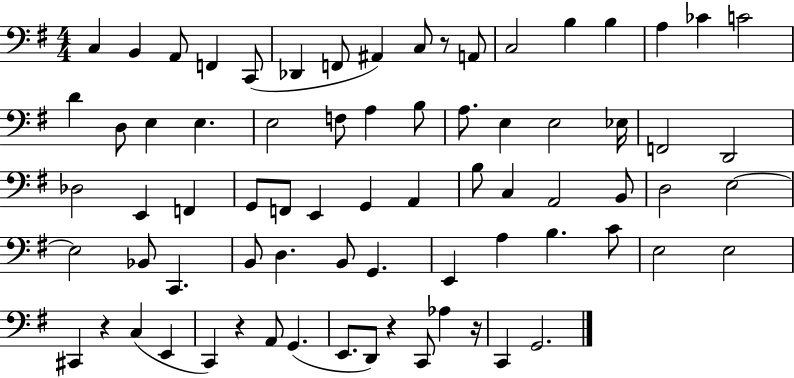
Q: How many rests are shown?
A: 5